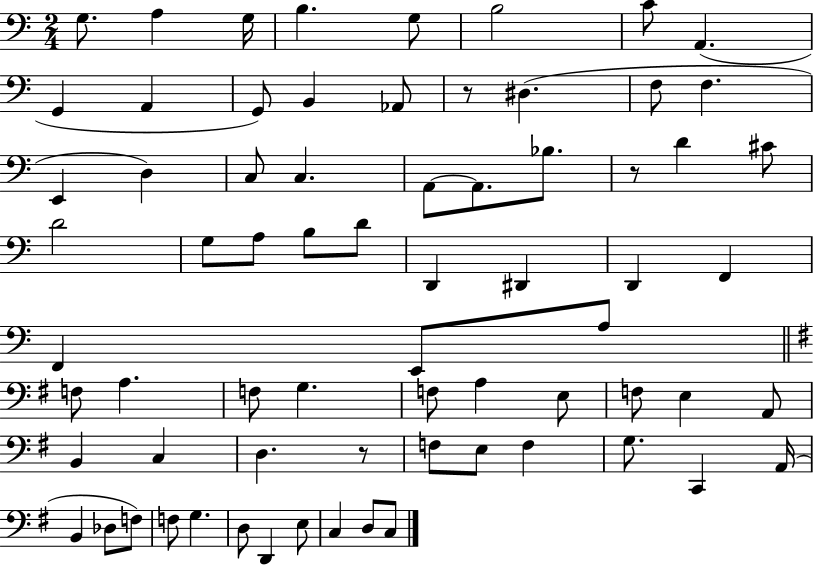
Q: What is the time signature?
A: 2/4